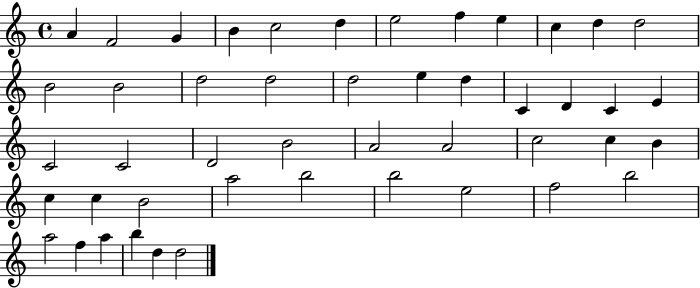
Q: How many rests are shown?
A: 0